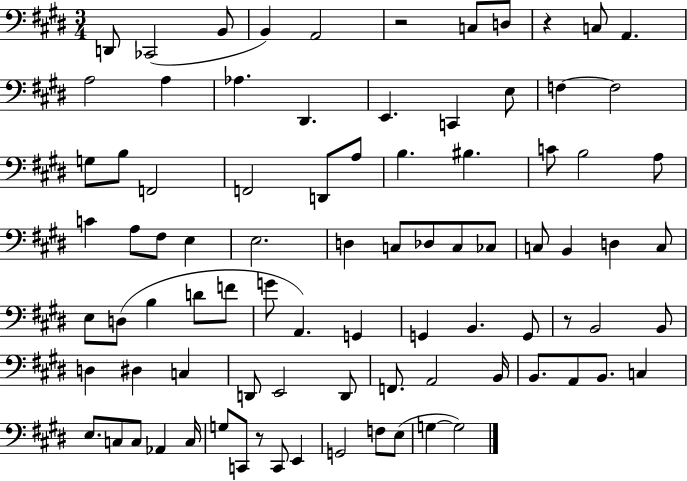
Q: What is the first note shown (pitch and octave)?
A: D2